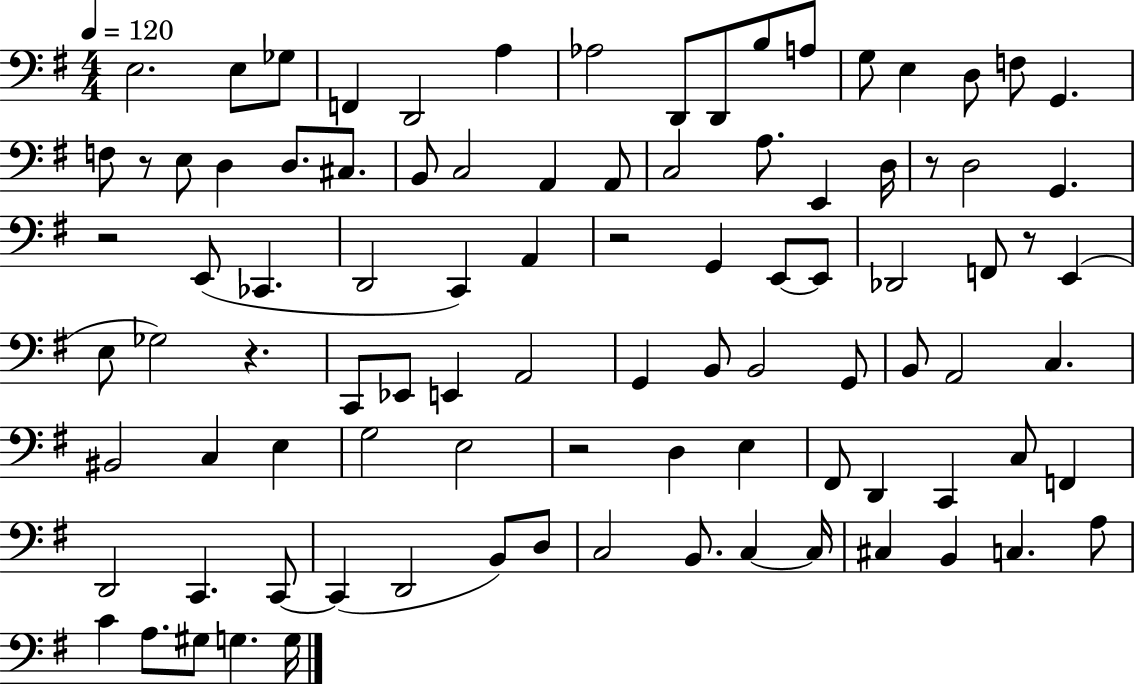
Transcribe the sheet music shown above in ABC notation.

X:1
T:
M:4/4
L:1/8
Q:1/4=120
K:G clef=bass
E,6 E, _G, | =F,,2 D,,4 A,2 | _A,4 D,, D,, B, =A, | G, E,2 D, =F, G,,3 |
=F, z E, D,2 D,3/2 ^C,3/2 | B,, C,4 A,,2 A,, | C,4 A,3/2 E,,2 D,/2 | z D,4 G,,3 |
z4 (E,, _C,,3 | D,,4 C,,2) A,,2 | z4 G,,2 E,,- E,, | _D,,4 =F,, z (E,,2 |
E, _G,4) z3 | C,, _E,, =E,,2 A,,4 | G,,2 B,, B,,4 G,, | B,, A,,4 C,3 |
^B,,4 C,2 E,2 | G,4 E,4 | z4 D,2 E,2 | F,, D,,2 C,,2 C, =F,,2 |
D,,4 C,,3 C,,- | (C,,2 D,,4 B,,) D, | C,4 B,,3/2 C,2- C,/2 | ^C,2 B,,2 =C,3 A, |
C2 A,3/2 ^G, =G,3 =G,/2 |]